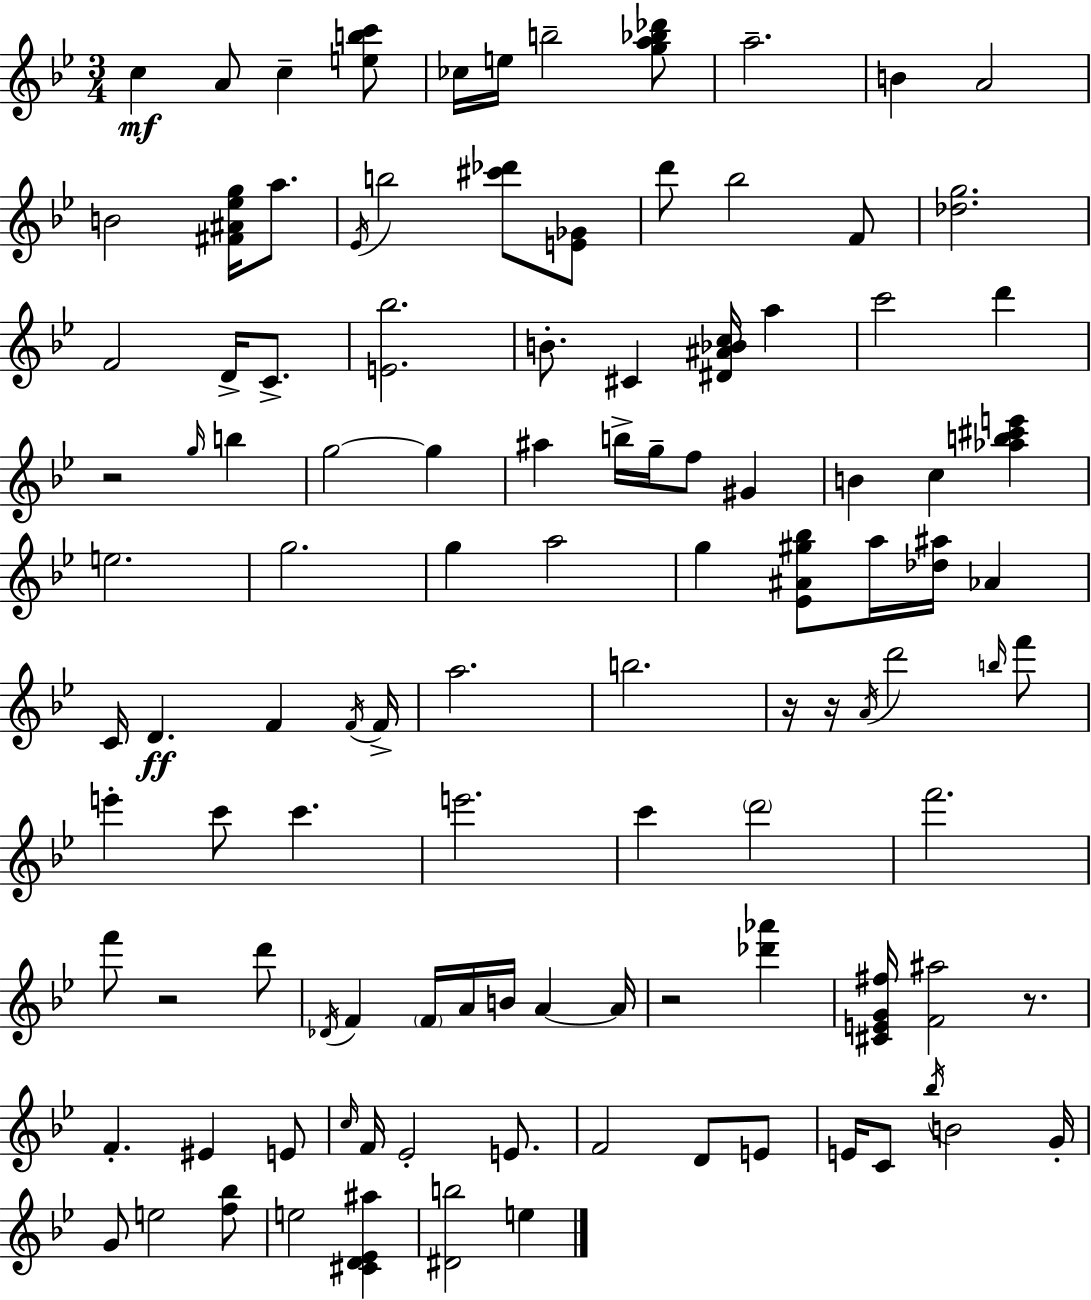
X:1
T:
M:3/4
L:1/8
K:Bb
!mf!c2 A !tenuto!c2 [=e=bc'] | _c/2 =e/2 !tenuto!=b4 [ga_b_d'] | !tenuto!a6 | =B2 A4 |
=B4 [^F^Aeg]/2 =a3/2 | {/E/2} =b4 [^c'_d'] [=E_G] | d' b4 F | [_dg]6 |
F4 !accent!D/2 !accent!C3/2 | [=Eb]6 | .=B3/2 ^C2 [^D^A_B=c]/2 =a2 | c'4 d'2 |
z4 {g/2} =b2 | g4- g2 | ^a2 !accent!=b/2 !tenuto!g/2 f ^G2 | =B2 c2 [_a=b^c'=e']2 |
=e6 | g6 | g2 a4 | g2 [E^A^gb] =a/2 [_d^a]/2 _A2 |
C/2 !ff!D3 F2 {/F/2} !accent!F/2 | a6 | =b6 | z/2 z/2 {/A/2} d'4 {=b/2} f' |
.=e'2 c' c'3 | =e'6 | c'2 d'4 | f'6 |
f' z4 d' | {/_D/2} F2 F/2 A/2 =B/2 A2- A/2 | z4 [_d'_a']2 | [^C=EG^f]/2 [=F^a]4 z3/2 |
.F3 ^E2 =E | {c/2} F/2 .E4 =E3/2 | F4 D =E | =E/2 C {/b/2} =B4 .G/2 |
G =e4 [fb] | =e4 [^CD_E^a]2 | [^D=b]4 =e2 |]